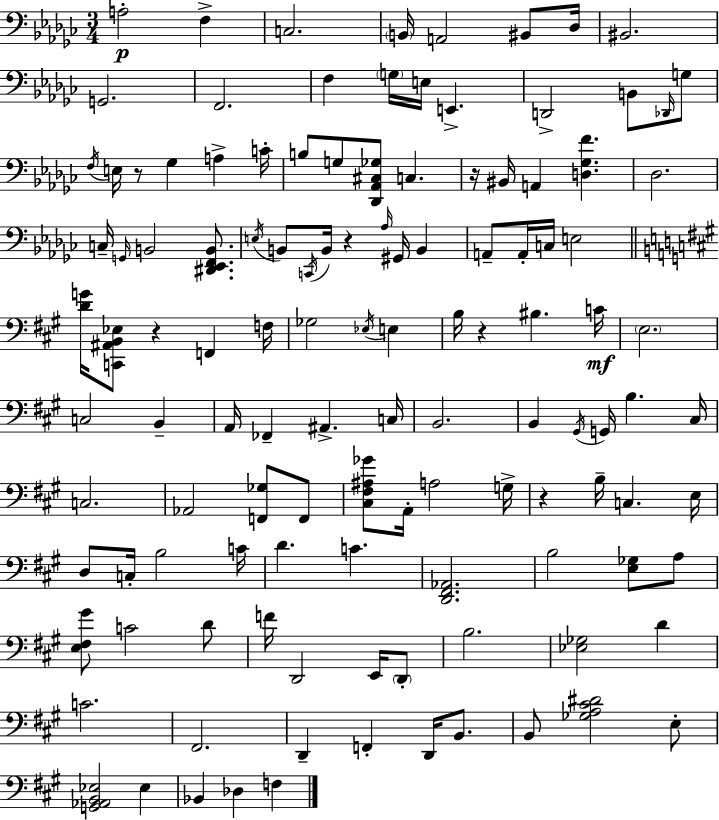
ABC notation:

X:1
T:
M:3/4
L:1/8
K:Ebm clef=bass
!p!.=A,4 !accent!F,2 | =C,6 | =B,,/2 =A,,4 ^B,, D,/2 | ^B,,6 |
=G,,6 | F,,6 | F,2 =G,/2 =E,/2 !accent!=E,,3 | !accent!=D,,4 =B,, {_D,,/2} =G, |
{/F,/2} =E,/2 z G,2 !accent!=A,2 .=C/2 | =B, =G, [D,,A,,^C,_G,] =C,3 | z/2 ^B,,/2 =A,,2 [=D,G,F]3 | D,6 |
!tenuto!=C,/2 {=G,,/2} =B,,4 [^D,,E,,F,,=B,,]3/2 | {/=E,/2} =B,, {/=C,,/2} =B,,/2 z2 {A,/2} ^G,,/2 =B,,2 | !tenuto!=A,, .=A,,/2 =C,/2 =E,4 ||
K:A clef=bass
[D=G]/2 [=C,,^A,,B,,_E,] z2 =F,,2 =F,/2 | _G,4 {/_E,/2} =E,2 | B,/2 z2 ^B,3 !mf!=C/2 | E,6 |
=C,4 !tenuto!B,,2 | A,,/2 !tenuto!_F,,2 !accent!^A,,3 =C,/2 | B,,6 | B,,2 {/G,,/2} =G,,/2 B,3 C,/2 |
=C,6 | _A,,4 [=F,,_G,] =F,, | [C,F,^A,_G] .=A,,/2 =A,4 !accent!=G,/2 | z2 !tenuto!B,/2 =C,3 E,/2 |
D, .=C,/2 B,4 =C/2 | D3 =C3 | [D,,F,,_A,,]6 | B,4 [E,_G,] A, |
[E,F,G] =C4 D | =F/2 D,,4 E,,/2 .D,, | B,6 | [_E,_G,]4 D2 |
=C6 | F,,6 | !tenuto!D,,2 .=F,,2 D,,/2 B,,3/2 | B,, [_G,A,C^D]4 .E, |
[=G,,_A,,B,,_E,]4 _E,2 | _B,,2 _D,2 =F,2 |]